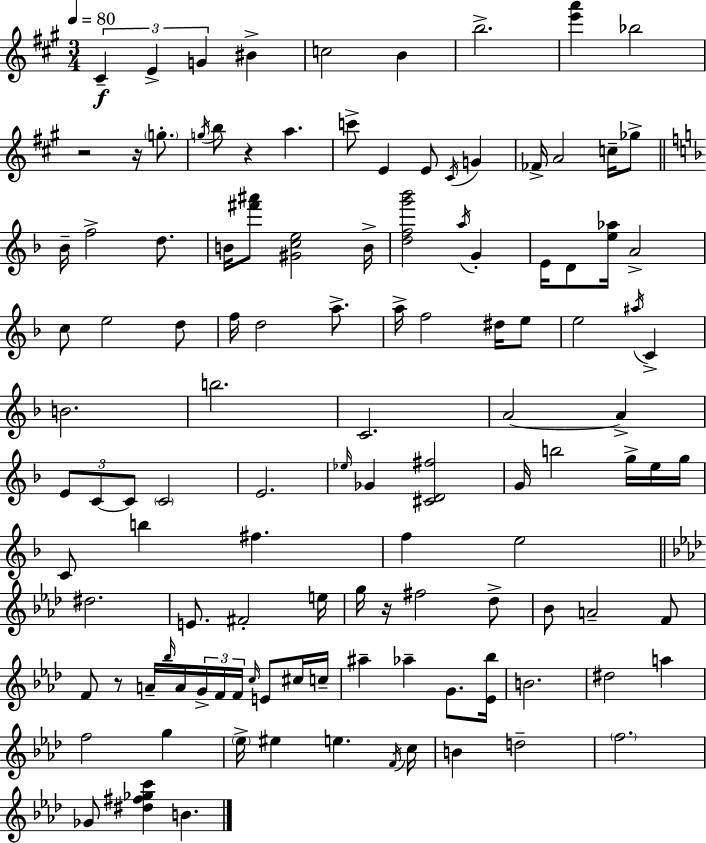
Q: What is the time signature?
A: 3/4